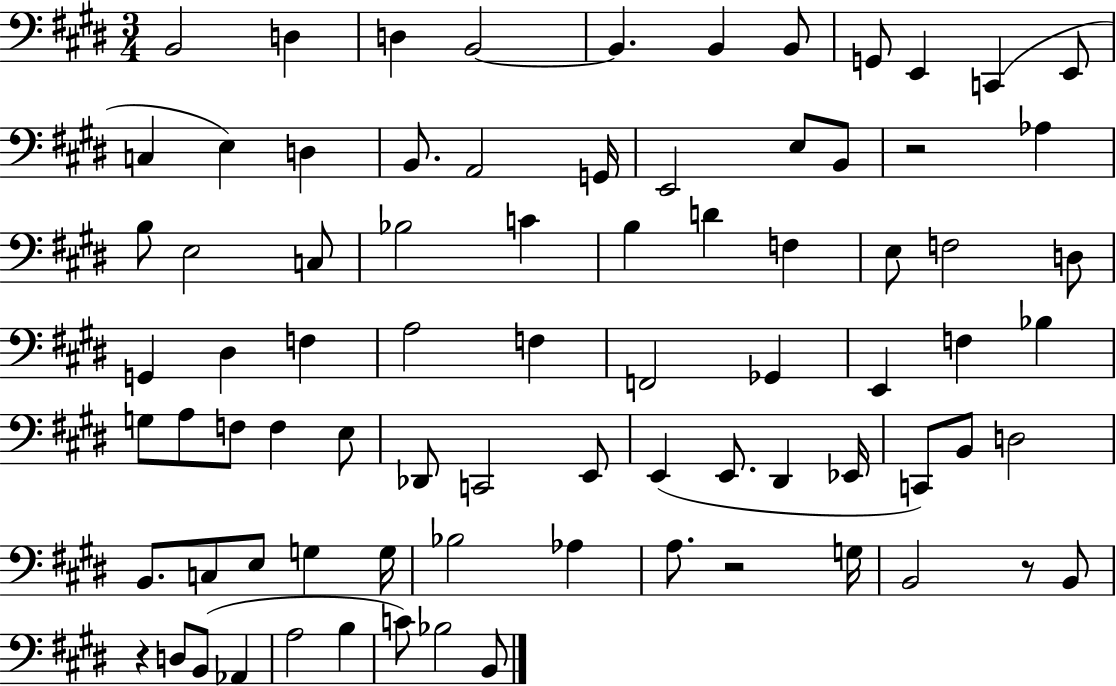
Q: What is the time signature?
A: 3/4